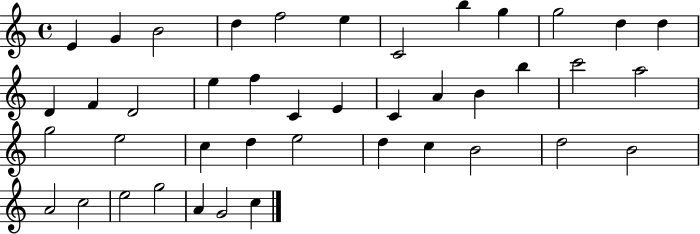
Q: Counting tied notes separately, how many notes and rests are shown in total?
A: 42